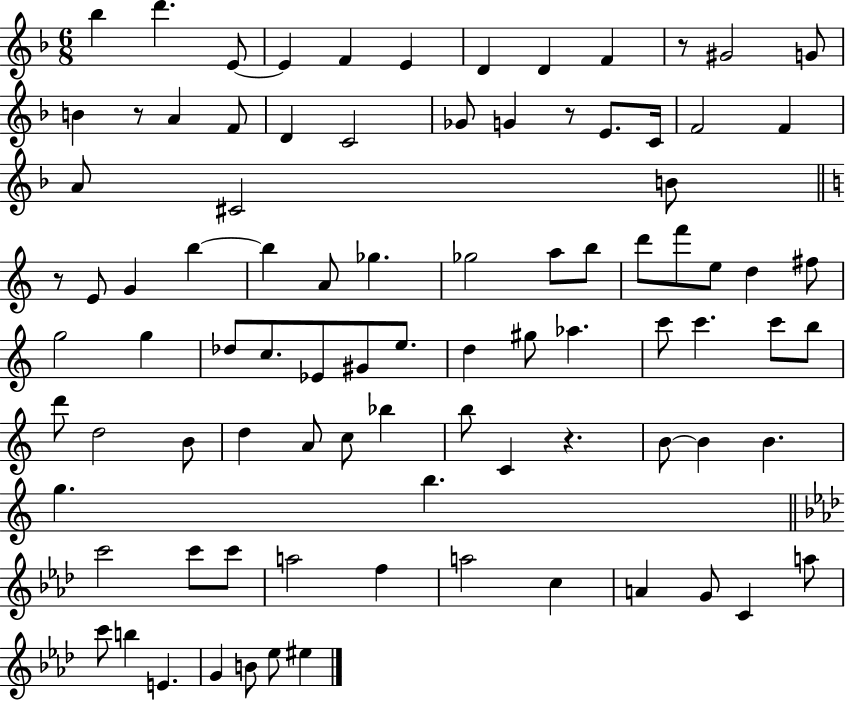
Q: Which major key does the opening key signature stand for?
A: F major